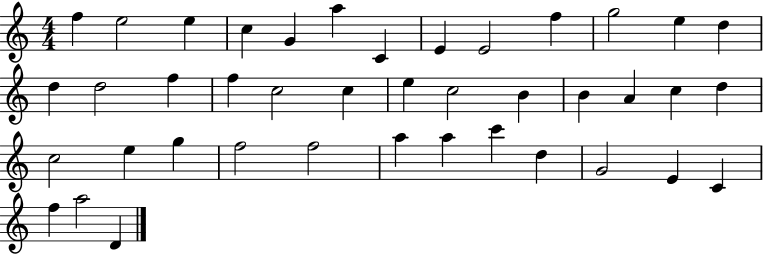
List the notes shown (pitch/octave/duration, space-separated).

F5/q E5/h E5/q C5/q G4/q A5/q C4/q E4/q E4/h F5/q G5/h E5/q D5/q D5/q D5/h F5/q F5/q C5/h C5/q E5/q C5/h B4/q B4/q A4/q C5/q D5/q C5/h E5/q G5/q F5/h F5/h A5/q A5/q C6/q D5/q G4/h E4/q C4/q F5/q A5/h D4/q